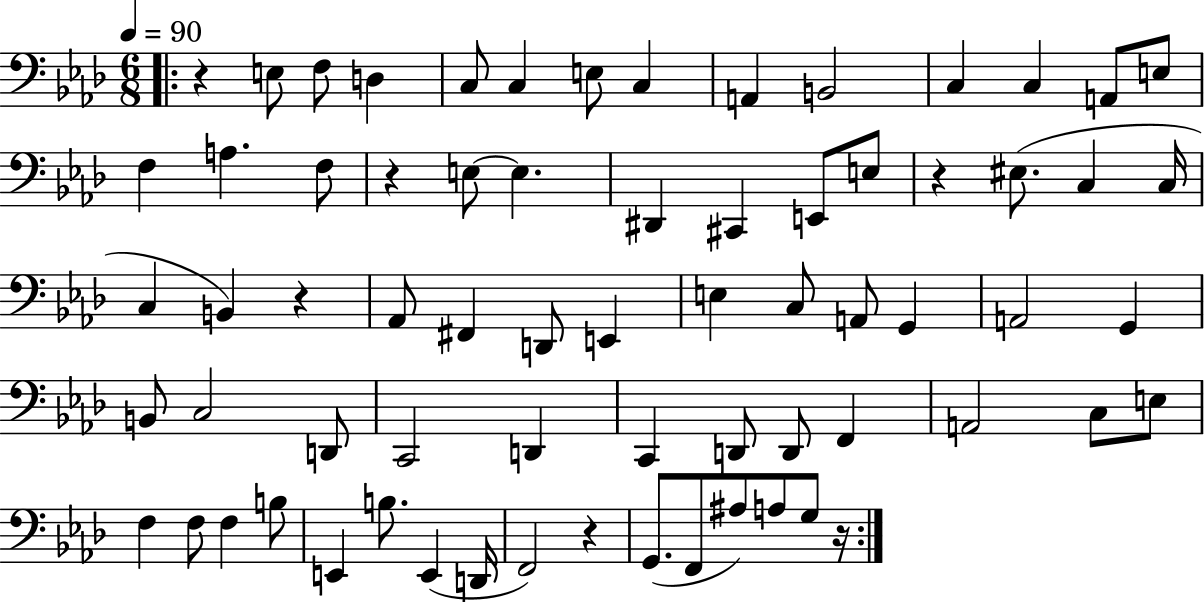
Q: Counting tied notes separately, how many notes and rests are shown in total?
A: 69